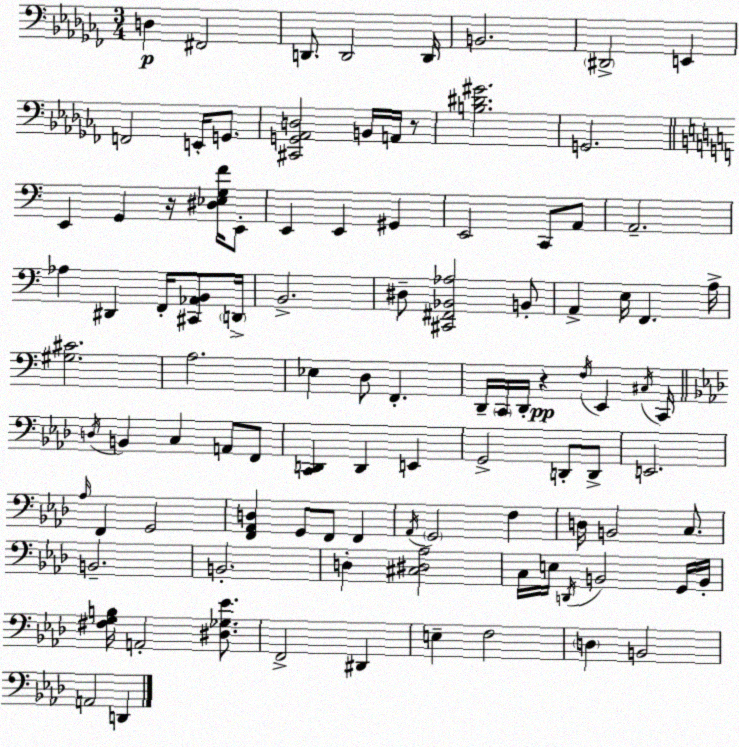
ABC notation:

X:1
T:
M:3/4
L:1/8
K:Abm clef=bass
!p!=D,2 ^F,,4 | =D,,3/2 =D,,4 =D,,/2 | =B,,6 | !accent!^D,,4 =E,,2 |
=F,,4 .=E,,/2 =G,,3/2 | [^C,,=G,,A,,=D,]4 =B,,/2 =A,,/2 z | [=B,^D^G]6 | =G,,6 ||
K:C clef=bass
E,,2 G,,2 z/2 [^D,_E,G,F]/2 .=E,, | E,,2 E,,2 ^G,,2 | E,,4 C,, A,, | !tenuto!A,,6 |
_A,2 ^D,,2 .F,,/2 [^C,,_A,,B,,] !accent!=D,,/2 | !accent!B,,6 | !tenuto!^D, [^C,,^F,,_B,,_A,]4 .=B,, | !accent!A,,2 E,/2 F,,3 !accent!A,/2 |
[^G,^C]6 | A,6 | _E,2 D, .F,,3 | !tenuto!D,,/2 C,,/2 .D,,/2 !pp!z2 {/F,/2} E,,2 {/^C,/2} =C,,/2 ||
K:Ab clef=bass
{/=D,/2} =B,,2 C,2 =A,, F,, | [C,,=D,,]2 =D,,2 =E,,2 | !accent!G,,4 .=D,, !accent!=D,, | =E,,6 |
{A,/2} F,,2 G,,4 | [F,,A,,=D,]2 G,, F,, F,,2 | {/A,,/2} G,,4 F,2 | =D,/2 =B,,4 C,3/2 |
!tenuto!=B,,6 | .=B,,6 | .=D,2 [^C,^D,A,]4 | C,/2 =E,/2 {/=D,,/2} =B,,4 G,,/2 .=B,,/2 |
[^F,G,=B,]/2 .=A,,4 [^D,_G,E]3/2 | !accent!F,,4 ^D,,2 | !tenuto!=E,2 F,4 | =D,2 =B,,4 |
=A,,4 =D,,2 |]